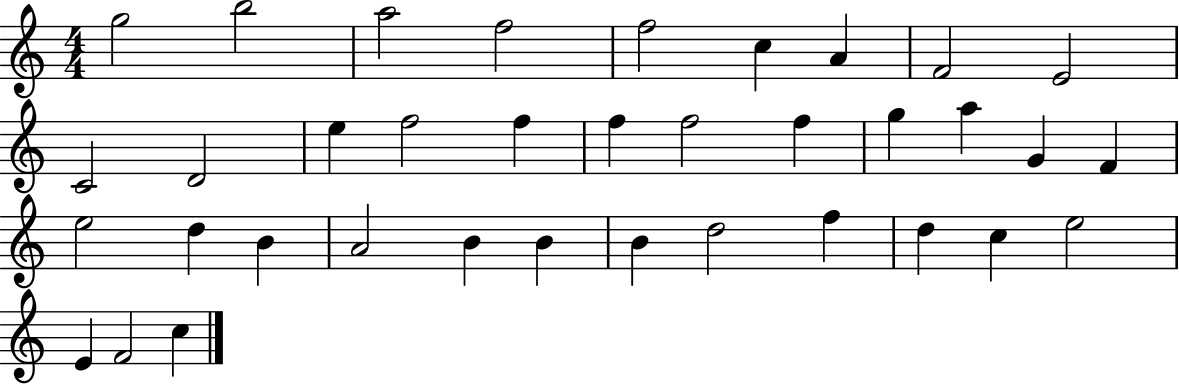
G5/h B5/h A5/h F5/h F5/h C5/q A4/q F4/h E4/h C4/h D4/h E5/q F5/h F5/q F5/q F5/h F5/q G5/q A5/q G4/q F4/q E5/h D5/q B4/q A4/h B4/q B4/q B4/q D5/h F5/q D5/q C5/q E5/h E4/q F4/h C5/q